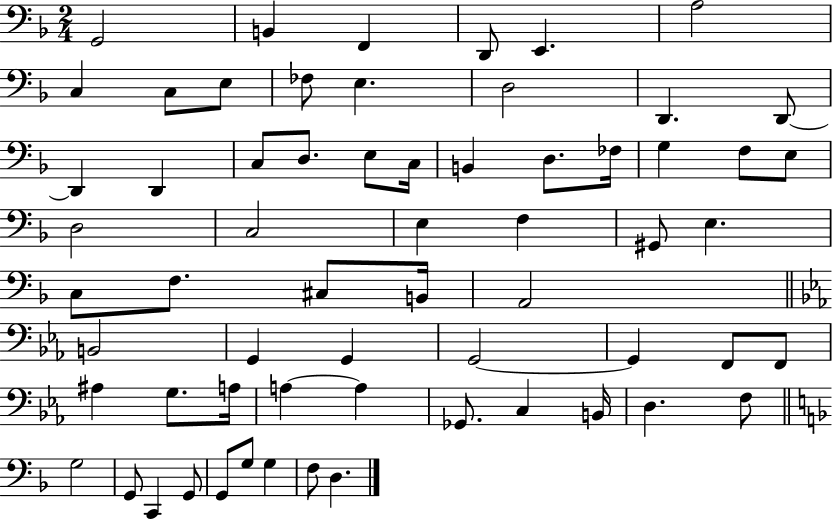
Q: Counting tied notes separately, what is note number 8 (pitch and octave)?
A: C3